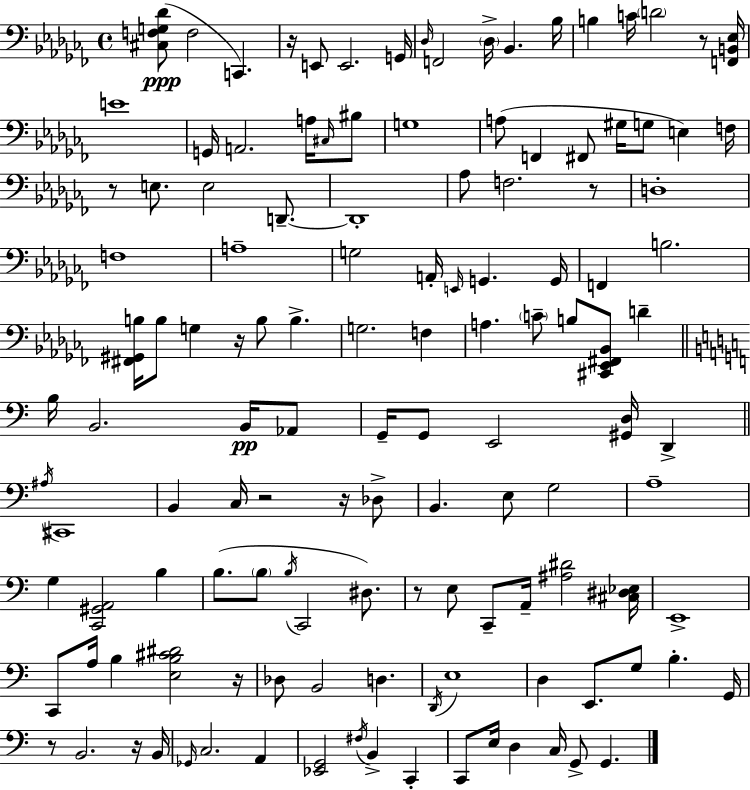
X:1
T:
M:C
L:1/8
K:Abm clef=bass
(!ppp![^C,=F,=G,D] =F,4 =C,,3) | z/2 =E,, =E,,6 =G,,/2 | {D,/2} =F,,4 !accent!D,/2 B,,3 B,/2 | =B,2 =C/2 =D4 z [=F,,=B,,E,]/2 |
=E8 | =G,,/2 =A,,6 =A,/2 {^C,/2} ^B, | =G,8 | (=A, =F,,2 ^F,, ^G,/2 =G, =E,2) =F,/2 |
z =E,3/2 =E,4 !tenuto!=D,,3/2- | .=D,,8 | A, =F,6 z | .=D,8 |
=F,8 | !tenuto!=A,8 | =G,4 .=A,,/2 {=E,,/2} =G,,3 =G,,/2 | =F,,2 =B,6 |
[^F,,^G,,=B,]/2 =B, =G,2 z/2 =B, !accent!=B,3 | =G,6 =F,2 | =A,3 !tenuto!=C =B, [^C,,E,,^F,,_B,,] !tenuto!=D2 ||
K:Am clef=bass
B,/2 B,,6 !pp!B,,/2 _A,, | !tenuto!G,,/2 G,, E,,4 [^G,,D,]/2 !accent!D,,2 ||
K:C clef=bass
{/^A,/2} ^C,,8 | B,,2 C,/2 z4 z/2 !accent!_D, | B,,3 E, G,4 | !tenuto!A,8 |
G,2 [C,,^G,,A,,]4 B,2 | (B,3/2 B, {/B,/2} C,,4 ^D,3/2) | z E, !tenuto!C,, !tenuto!A,,/2 [^A,^D]4 [^C,^D,_E,]/2 | !accent!E,,8 |
C,, A,/2 B,2 [E,B,^C^D]4 z/2 | _D, B,,4 =D,3 | {/D,,/2} E,8 | D,2 E,,3/2 G, .B,3 G,,/2 |
z B,,6 z/2 B,,/2 | {_G,,/2} C,6 A,,2 | [_E,,G,,]4 {/^F,/2} !accent!B,,2 .C,,2 | C,, E,/2 D,2 C,/2 !accent!G,, G,,3 |]